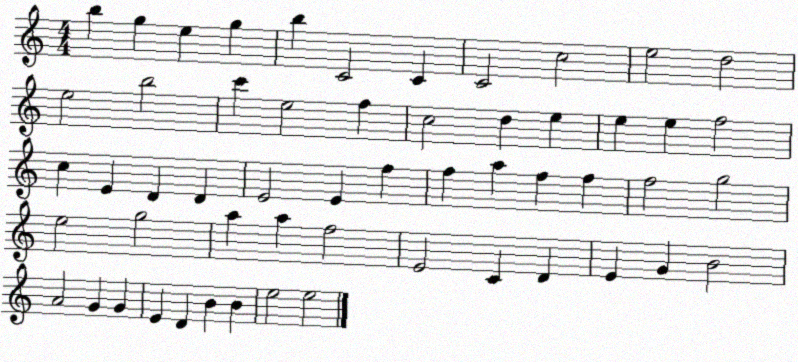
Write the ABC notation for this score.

X:1
T:
M:4/4
L:1/8
K:C
b2 g2 e2 g2 | b2 C4 C2 | C4 c4 | e4 d4 |
e4 b4 | c'2 e4 f2 | c4 d2 e2 | e2 e2 f4 |
c2 E2 D2 D2 | E4 E2 f2 | f2 a2 f2 f2 | f4 g4 |
e4 g4 | a2 a2 f4 | E4 C2 D2 | E2 G2 B4 |
A4 G2 G2 | E2 D2 B2 B2 | e4 e4 |]